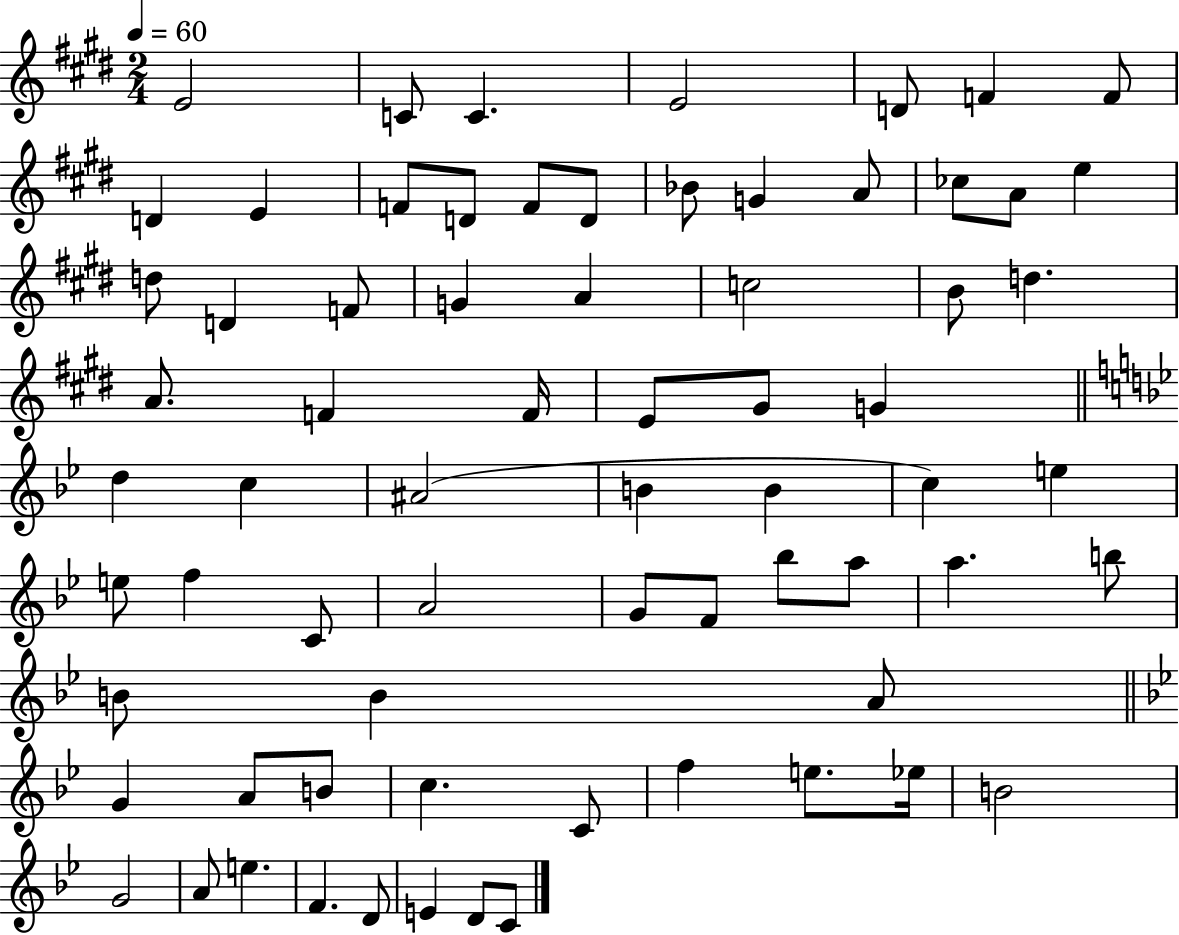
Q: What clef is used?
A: treble